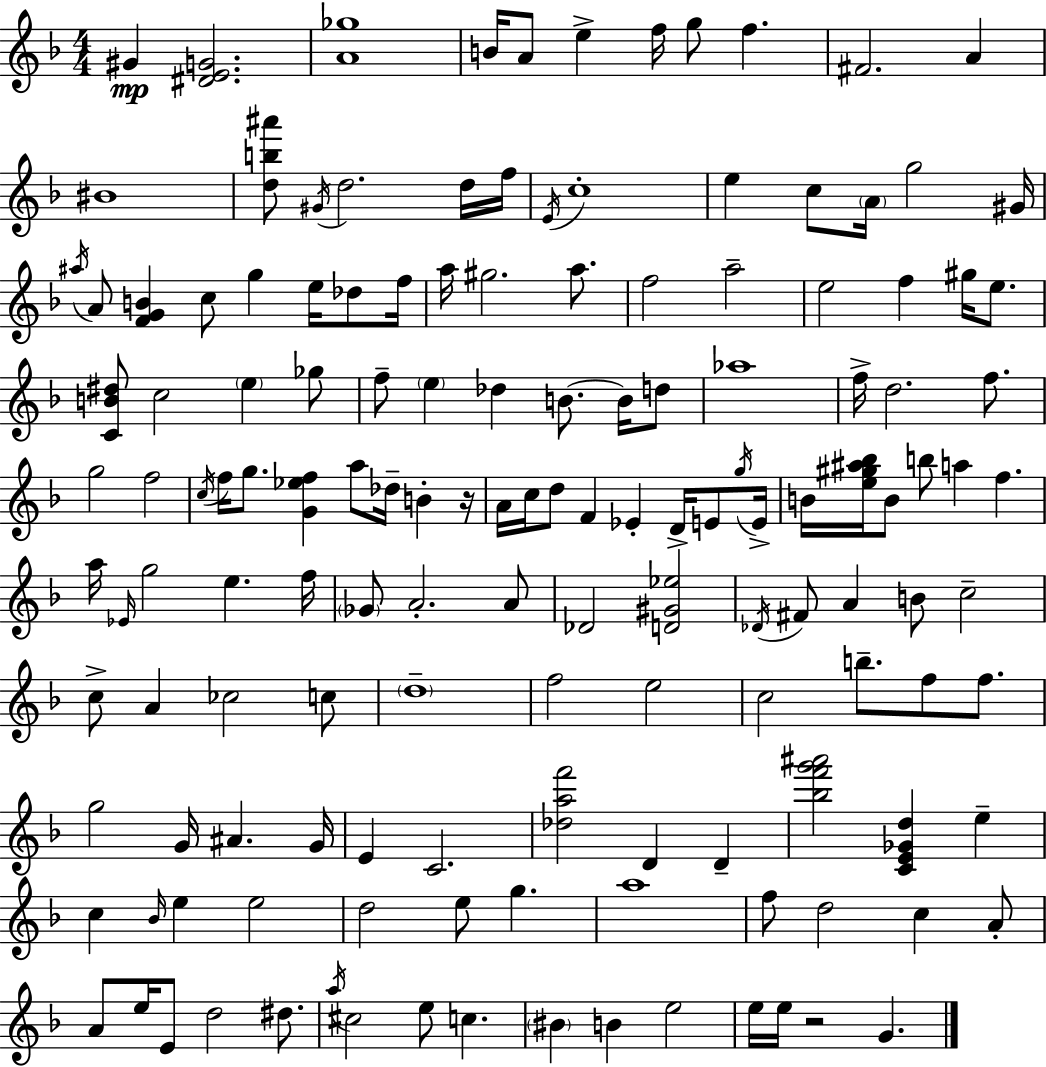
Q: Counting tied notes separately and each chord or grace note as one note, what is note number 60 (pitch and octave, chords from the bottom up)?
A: G5